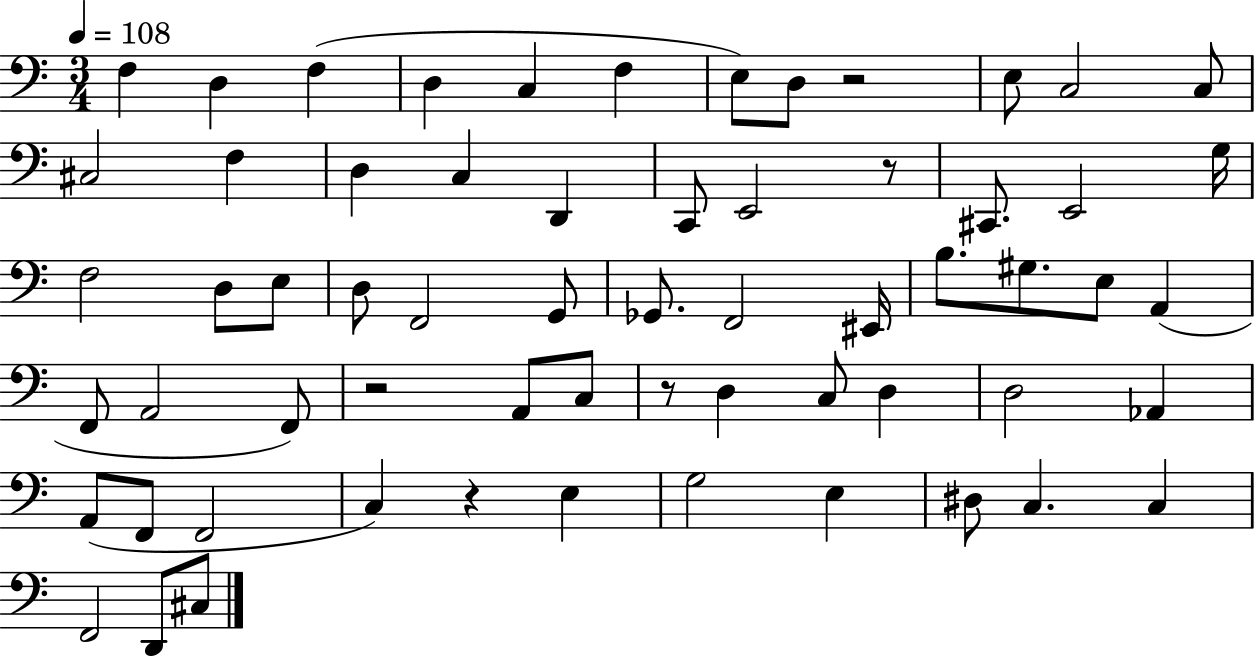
F3/q D3/q F3/q D3/q C3/q F3/q E3/e D3/e R/h E3/e C3/h C3/e C#3/h F3/q D3/q C3/q D2/q C2/e E2/h R/e C#2/e. E2/h G3/s F3/h D3/e E3/e D3/e F2/h G2/e Gb2/e. F2/h E#2/s B3/e. G#3/e. E3/e A2/q F2/e A2/h F2/e R/h A2/e C3/e R/e D3/q C3/e D3/q D3/h Ab2/q A2/e F2/e F2/h C3/q R/q E3/q G3/h E3/q D#3/e C3/q. C3/q F2/h D2/e C#3/e